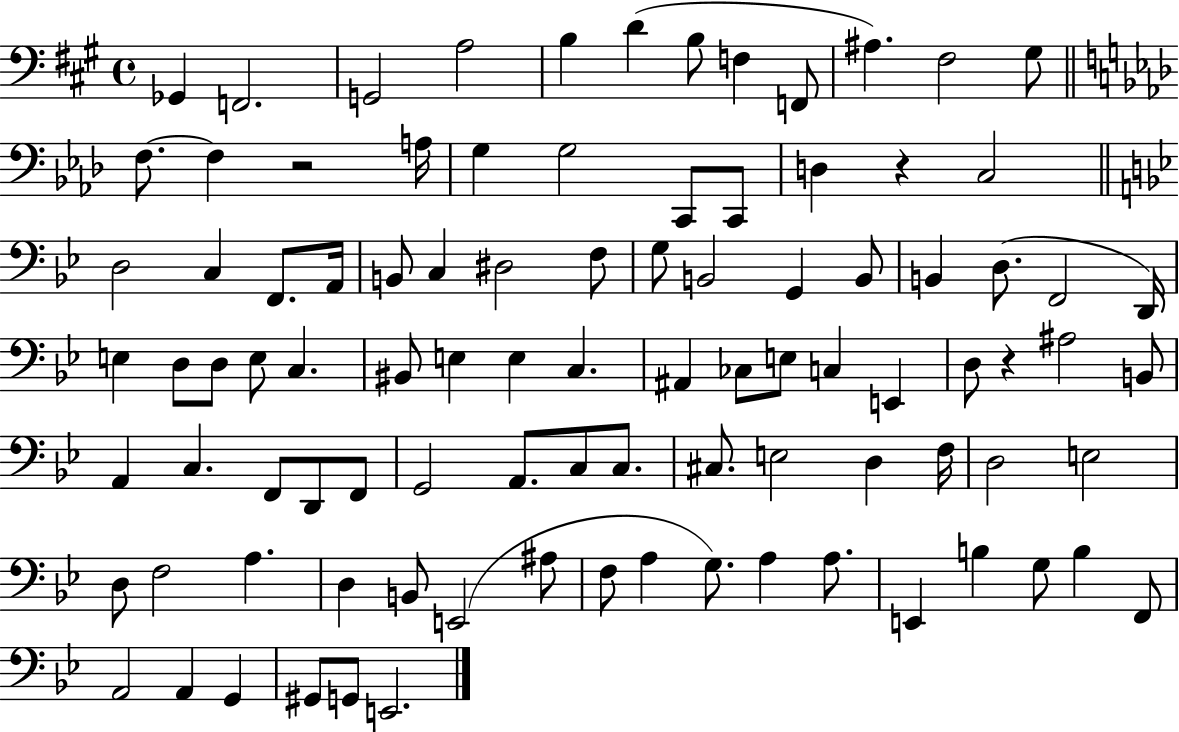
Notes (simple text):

Gb2/q F2/h. G2/h A3/h B3/q D4/q B3/e F3/q F2/e A#3/q. F#3/h G#3/e F3/e. F3/q R/h A3/s G3/q G3/h C2/e C2/e D3/q R/q C3/h D3/h C3/q F2/e. A2/s B2/e C3/q D#3/h F3/e G3/e B2/h G2/q B2/e B2/q D3/e. F2/h D2/s E3/q D3/e D3/e E3/e C3/q. B#2/e E3/q E3/q C3/q. A#2/q Cb3/e E3/e C3/q E2/q D3/e R/q A#3/h B2/e A2/q C3/q. F2/e D2/e F2/e G2/h A2/e. C3/e C3/e. C#3/e. E3/h D3/q F3/s D3/h E3/h D3/e F3/h A3/q. D3/q B2/e E2/h A#3/e F3/e A3/q G3/e. A3/q A3/e. E2/q B3/q G3/e B3/q F2/e A2/h A2/q G2/q G#2/e G2/e E2/h.